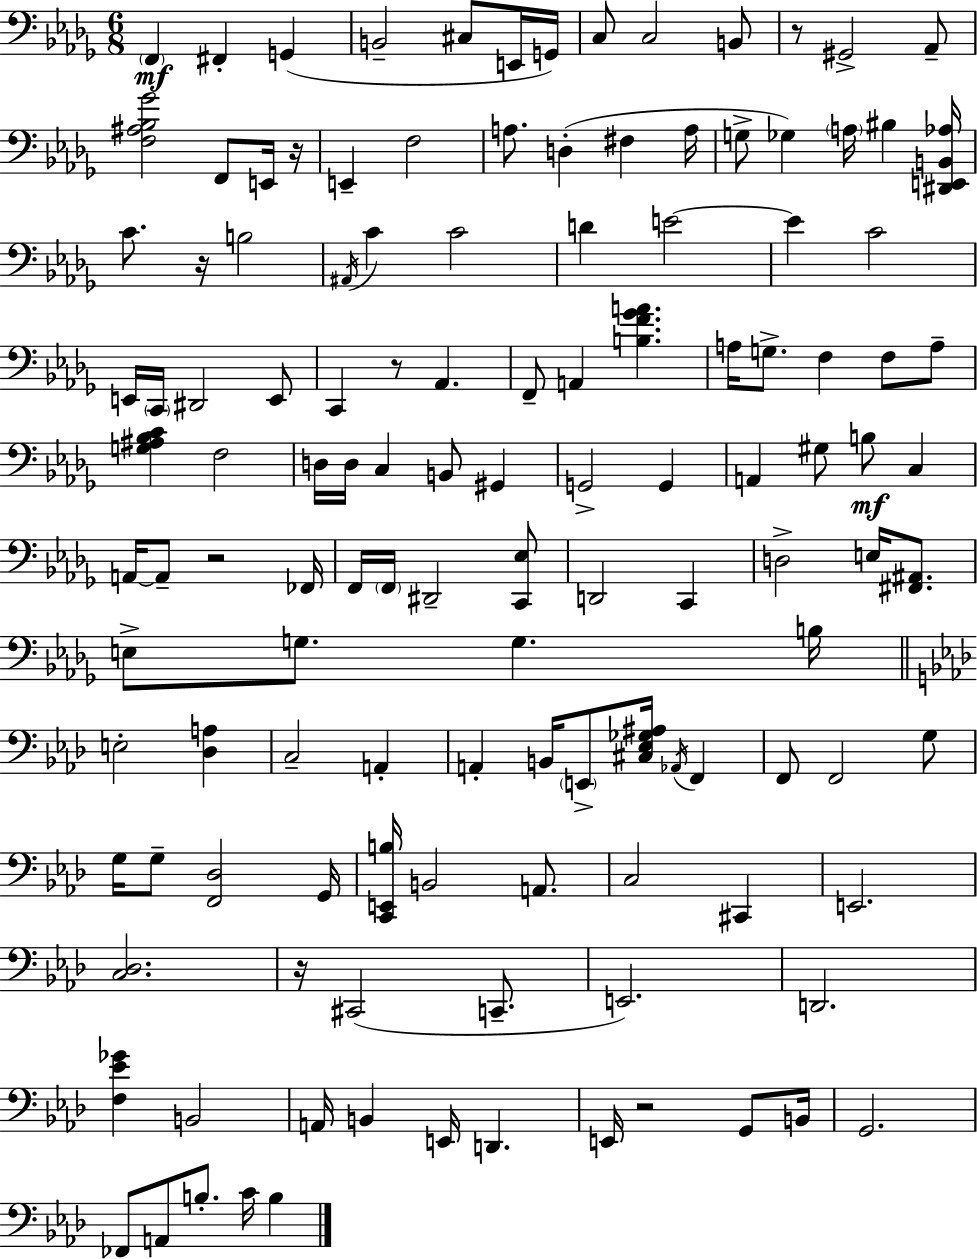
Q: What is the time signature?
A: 6/8